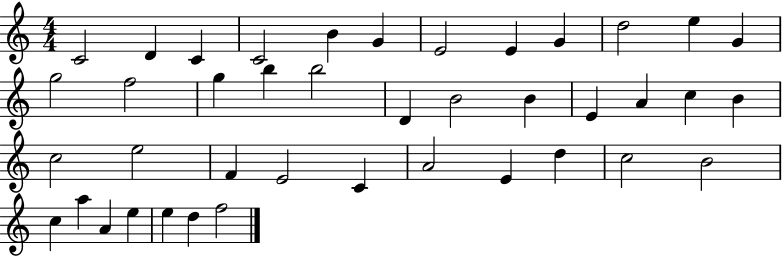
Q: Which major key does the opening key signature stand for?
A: C major